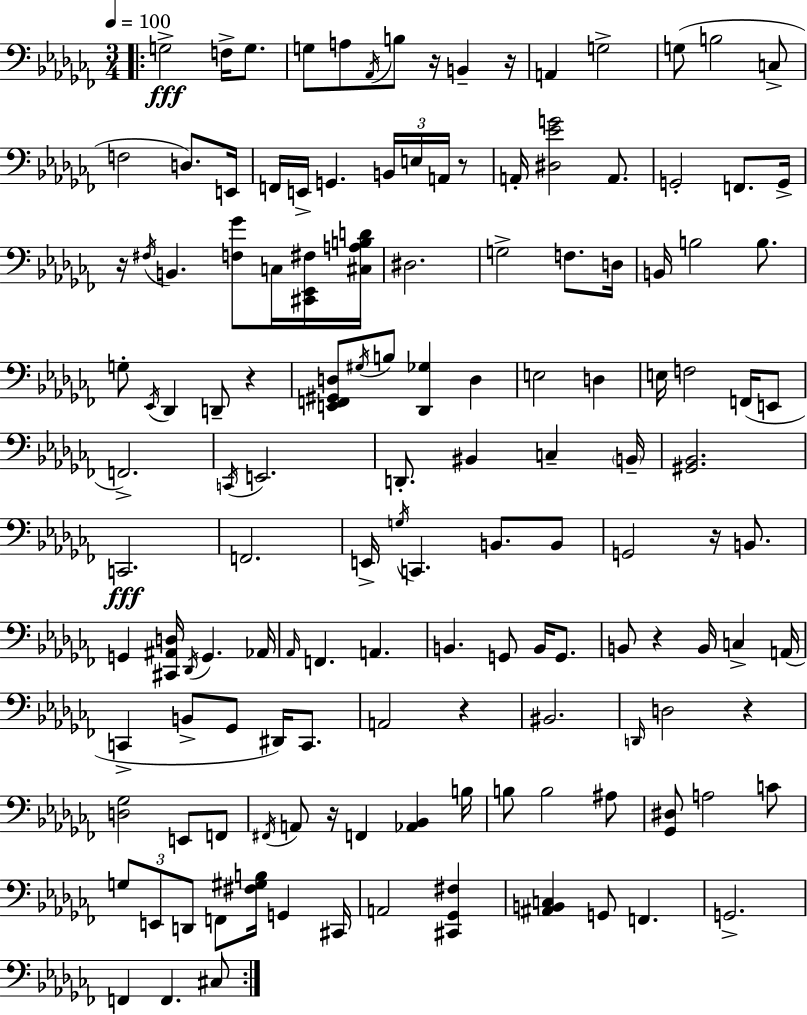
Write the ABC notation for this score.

X:1
T:
M:3/4
L:1/8
Q:1/4=100
K:Abm clef=bass
|: !fff!!accent!=G,4 !accent!=F,/2 =G,3/2 | =G, =A, {/_A,,/2} =B, z/2 !tenuto!=B,,2 z/2 | =A,,2 !accent!=G,4 | (=G, =B,4 !accent!=C, |
=F,4 =D,3/2) =E,,/2 | =F,,/2 !accent!=E,,/2 =G,,3 (3=B,,/2 =E,/2 =A,,/2 z | .=A,,/2 [^D,E=G]4 =A,,3/2 | .=G,,4 =F,,3/2 !accent!=G,,/2 |
z/2 {/^F,/2} =B,,3 [=F,G] =C,/2 [^C,,E,,^F,]/2 [^C,=A,=B,=D]/2 | ^D,6 | !accent!=G,4 =F,3/2 =D,/2 | =B,,/2 =B,4 =B,3/2 |
.=G, {/E,,/2} D,,2 !tenuto!=D,, z2 | [=E,,=F,,^G,,=D,] {/^G,/2} =B, [_D,,_G,]2 =D,2 | =E,4 =D,2 | =E,/2 =F,4 (=F,,/2 =E,, |
!accent!=F,,6) | {/=C,,/2} =E,,6 | .=D,,3/2 ^B,,2 !tenuto!=C,2 !tenuto!=B,,/2 | [^G,,B,,]6 |
!fff!=C,,6 | =F,,6 | !accent!=E,,/2 {/=G,/2} =C,,3 =B,,3/2 =B,, | =G,,4 z/2 =B,,3/2 |
=G,,2 [^C,,^A,,=D,]/2 {/_D,,/2} =G,,3 _A,,/2 | {A,,/2} =F,,3 =A,,3 | =B,,3 =G,, =B,,/2 =G,,3/2 | =B,, z2 =B,,/2 !accent!=C,2 (=A,,/2 |
!accent!=C,,2 !accent!=B,, G,, ^D,,/2) =C,,3/2 | =A,,4 z2 | ^B,,6 | {=D,,/2} =D,4 z2 |
[=D,G,]4 =E,, =F,, | {/^F,,/2} =A,, z/2 =F,,2 [_A,,B,,]2 =B,/2 | =B, =B,4 ^A, | [G,,^D,] =A,4 =C |
(3=G, =E,, =D,, =F,, [^F,^G,=B,]/2 =G,,2 ^C,,/2 | =A,,4 [^C,,G,,^F,]2 | [^A,,=B,,=C,]2 =G,, =F,,3 | !accent!=G,,6 |
=F,,2 =F,,3 ^C, :|